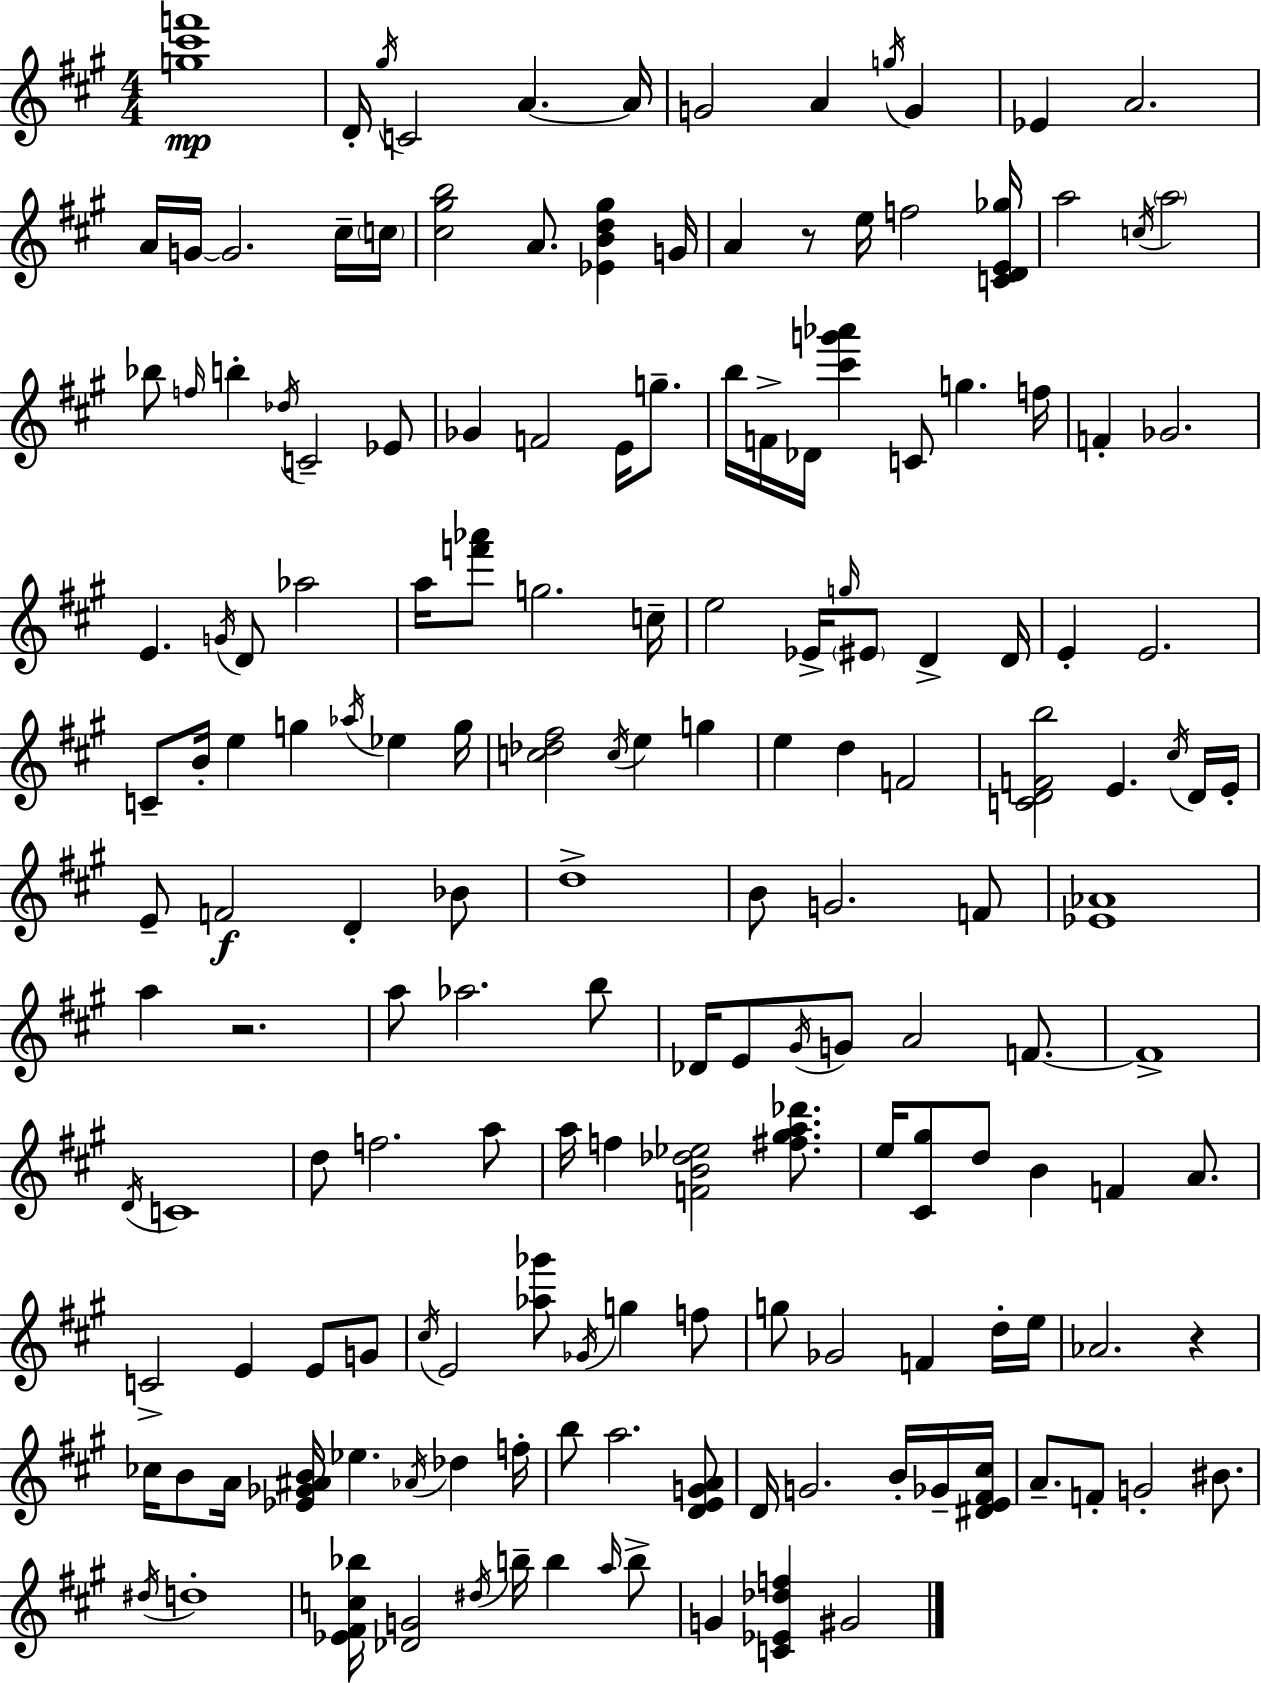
{
  \clef treble
  \numericTimeSignature
  \time 4/4
  \key a \major
  <g'' cis''' f'''>1\mp | d'16-. \acciaccatura { gis''16 } c'2 a'4.~ a'16 | g'2 a'4 \acciaccatura { g''16 } g'4 | ees'4 a'2. | \break a'16 g'16~ g'2. cis''16-- \parenthesize c''16 | <cis'' gis'' b''>2 a'8. <ees' b' d'' gis''>4 g'16 | a'4 r8 e''16 f''2 <c' d' e' ges''>16 | a''2 \acciaccatura { c''16 } \parenthesize a''2 | \break bes''8 \grace { f''16 } b''4-. \acciaccatura { des''16 } c'2-- ees'8 | ges'4 f'2 e'16 g''8.-- | b''16 f'16-> des'16 <cis''' g''' aes'''>4 c'8 g''4. f''16 | f'4-. ges'2. | \break e'4. \acciaccatura { g'16 } d'8 aes''2 | a''16 <f''' aes'''>8 g''2. c''16-- | e''2 ees'16-> \grace { g''16 } \parenthesize eis'8 d'4-> d'16 | e'4-. e'2. | \break c'8-- b'16-. e''4 g''4 \acciaccatura { aes''16 } ees''4 g''16 | <c'' des'' fis''>2 \acciaccatura { c''16 } e''4 g''4 | e''4 d''4 f'2 | <c' d' f' b''>2 e'4. \acciaccatura { cis''16 } d'16 e'16-. | \break e'8-- f'2\f d'4-. bes'8 | d''1-> | b'8 g'2. f'8 | <ees' aes'>1 | \break a''4 r2. | a''8 aes''2. b''8 | des'16 e'8 \acciaccatura { gis'16 } g'8 a'2 f'8.~ | f'1-> | \break \acciaccatura { d'16 } c'1 | d''8 f''2. a''8 | a''16 f''4 <f' b' des'' ees''>2 <fis'' gis'' a'' des'''>8. | e''16 <cis' gis''>8 d''8 b'4 f'4 a'8. | \break c'2-> e'4 e'8 g'8 | \acciaccatura { cis''16 } e'2 <aes'' ges'''>8 \acciaccatura { ges'16 } g''4 f''8 | g''8 ges'2 f'4 d''16-. e''16 | aes'2. r4 | \break ces''16 b'8 a'16 <ees' ges' ais' b'>16 ees''4. \acciaccatura { aes'16 } des''4 f''16-. | b''8 a''2. <d' e' g' a'>8 | d'16 g'2. b'16-. ges'16-- <dis' e' fis' cis''>16 | a'8.-- f'8-. g'2-. bis'8. | \break \acciaccatura { dis''16 } d''1-. | <ees' fis' c'' bes''>16 <des' g'>2 \acciaccatura { dis''16 } b''16-- b''4 \grace { a''16 } b''8-> | g'4 <c' ees' des'' f''>4 gis'2 | \bar "|."
}